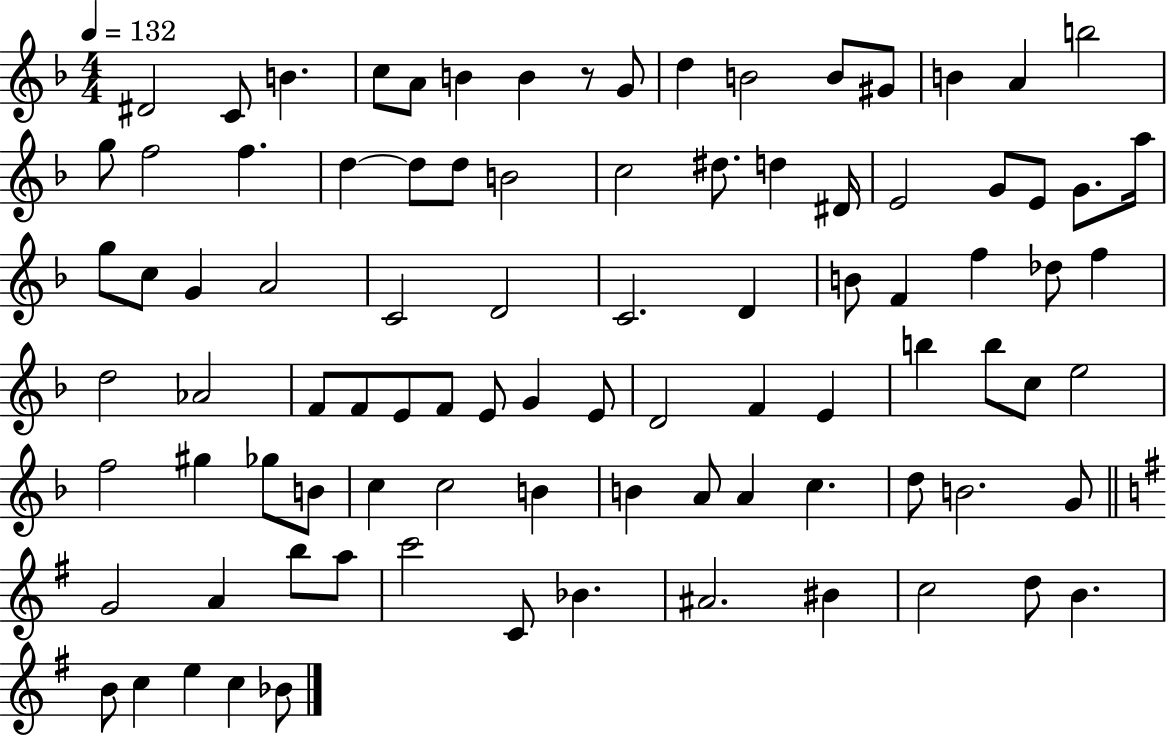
X:1
T:
M:4/4
L:1/8
Q:1/4=132
K:F
^D4 C =B3 | c A =B2 =B2 z G | d2 =B4 =B ^G | =B2 A2 =b4 |
g f4 f3 | d2- d d =B4 | c4 ^d3/2 =d2 ^D/2 | E4 G E G3/2 a/2 |
g c G2 A4 | C4 D4 | C6 D2 | =B F2 f2 _d f2 |
d4 _A4 | F F E F E G2 E | D4 F2 E2 | =b2 =b c e4 |
f4 ^g2 _g =B | c2 c4 =B2 | =B2 A A2 c3 | d =B6 G ||
K:Em
G4 A2 b a | c'4 C _B3 | ^A6 ^B2 | c4 d B3 |
B c2 e2 c2 _B |]